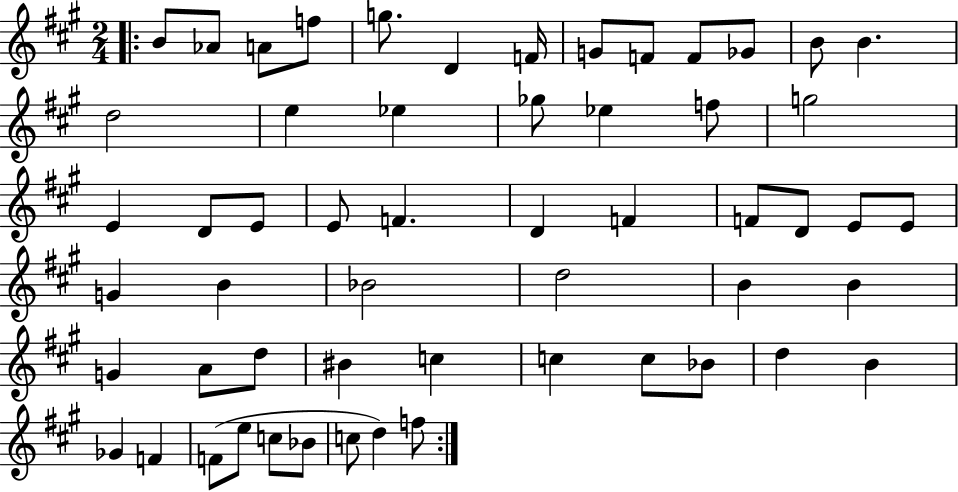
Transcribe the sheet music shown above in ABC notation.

X:1
T:
M:2/4
L:1/8
K:A
|: B _A =A =f | =g3/2 D2 =F/2 | =G =F =F _G | B B3 |
d4 | e2 _e2 | _g _e2 =f | =g4 |
E2 D E | E =F3 | D2 =F2 | =F D E E |
=G2 B2 | _B4 | d4 | B2 B2 |
=G2 A d | ^B2 =c2 | =c2 =c _B | d2 B2 |
_G2 =F2 | (=F e =c _B | =c d2) =f :|